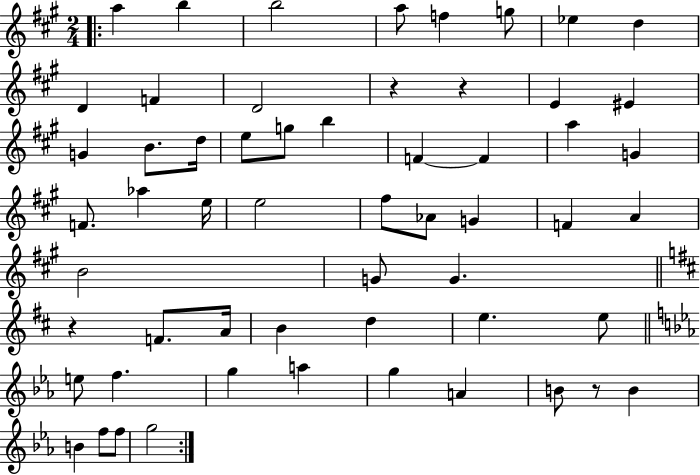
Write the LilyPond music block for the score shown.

{
  \clef treble
  \numericTimeSignature
  \time 2/4
  \key a \major
  \repeat volta 2 { \bar ".|:" a''4 b''4 | b''2 | a''8 f''4 g''8 | ees''4 d''4 | \break d'4 f'4 | d'2 | r4 r4 | e'4 eis'4 | \break g'4 b'8. d''16 | e''8 g''8 b''4 | f'4~ f'4 | a''4 g'4 | \break f'8. aes''4 e''16 | e''2 | fis''8 aes'8 g'4 | f'4 a'4 | \break b'2 | g'8 g'4. | \bar "||" \break \key d \major r4 f'8. a'16 | b'4 d''4 | e''4. e''8 | \bar "||" \break \key c \minor e''8 f''4. | g''4 a''4 | g''4 a'4 | b'8 r8 b'4 | \break b'4 f''8 f''8 | g''2 | }
}